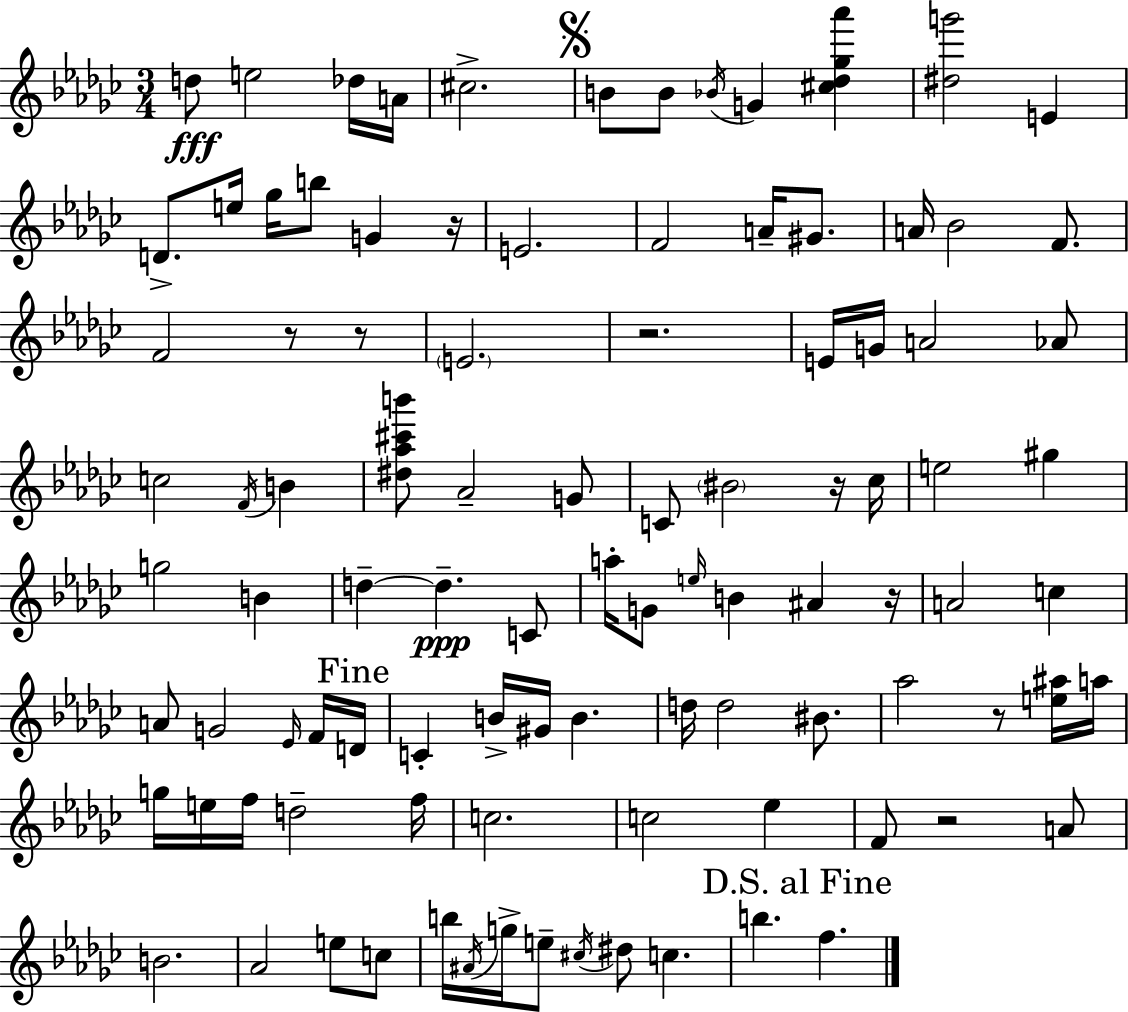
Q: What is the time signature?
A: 3/4